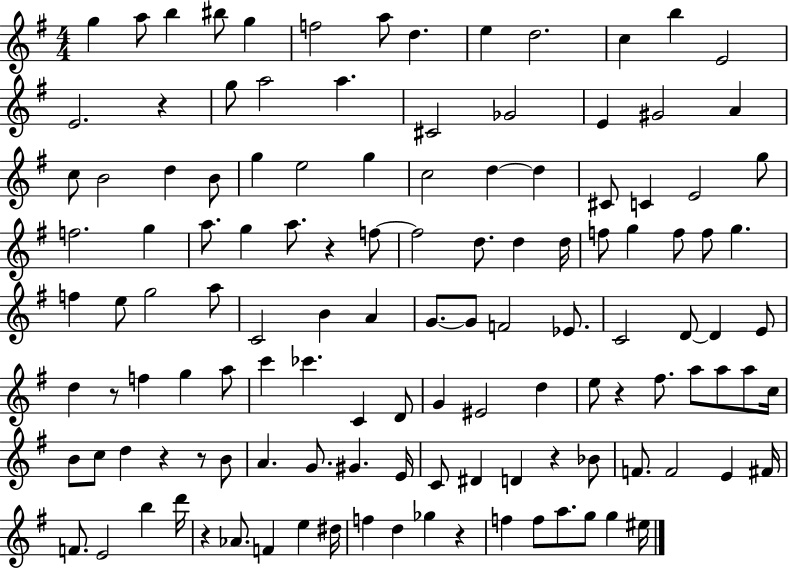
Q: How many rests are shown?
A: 9